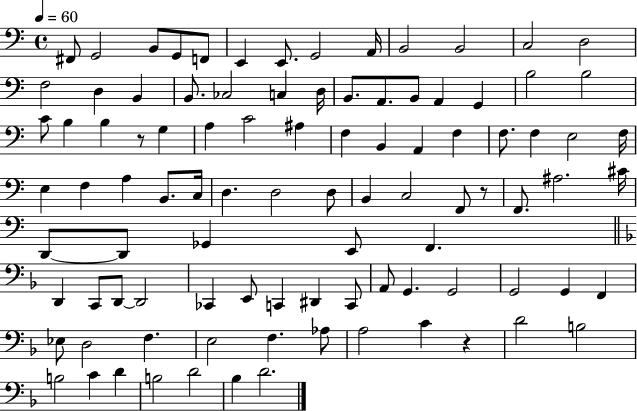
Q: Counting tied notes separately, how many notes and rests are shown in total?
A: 96